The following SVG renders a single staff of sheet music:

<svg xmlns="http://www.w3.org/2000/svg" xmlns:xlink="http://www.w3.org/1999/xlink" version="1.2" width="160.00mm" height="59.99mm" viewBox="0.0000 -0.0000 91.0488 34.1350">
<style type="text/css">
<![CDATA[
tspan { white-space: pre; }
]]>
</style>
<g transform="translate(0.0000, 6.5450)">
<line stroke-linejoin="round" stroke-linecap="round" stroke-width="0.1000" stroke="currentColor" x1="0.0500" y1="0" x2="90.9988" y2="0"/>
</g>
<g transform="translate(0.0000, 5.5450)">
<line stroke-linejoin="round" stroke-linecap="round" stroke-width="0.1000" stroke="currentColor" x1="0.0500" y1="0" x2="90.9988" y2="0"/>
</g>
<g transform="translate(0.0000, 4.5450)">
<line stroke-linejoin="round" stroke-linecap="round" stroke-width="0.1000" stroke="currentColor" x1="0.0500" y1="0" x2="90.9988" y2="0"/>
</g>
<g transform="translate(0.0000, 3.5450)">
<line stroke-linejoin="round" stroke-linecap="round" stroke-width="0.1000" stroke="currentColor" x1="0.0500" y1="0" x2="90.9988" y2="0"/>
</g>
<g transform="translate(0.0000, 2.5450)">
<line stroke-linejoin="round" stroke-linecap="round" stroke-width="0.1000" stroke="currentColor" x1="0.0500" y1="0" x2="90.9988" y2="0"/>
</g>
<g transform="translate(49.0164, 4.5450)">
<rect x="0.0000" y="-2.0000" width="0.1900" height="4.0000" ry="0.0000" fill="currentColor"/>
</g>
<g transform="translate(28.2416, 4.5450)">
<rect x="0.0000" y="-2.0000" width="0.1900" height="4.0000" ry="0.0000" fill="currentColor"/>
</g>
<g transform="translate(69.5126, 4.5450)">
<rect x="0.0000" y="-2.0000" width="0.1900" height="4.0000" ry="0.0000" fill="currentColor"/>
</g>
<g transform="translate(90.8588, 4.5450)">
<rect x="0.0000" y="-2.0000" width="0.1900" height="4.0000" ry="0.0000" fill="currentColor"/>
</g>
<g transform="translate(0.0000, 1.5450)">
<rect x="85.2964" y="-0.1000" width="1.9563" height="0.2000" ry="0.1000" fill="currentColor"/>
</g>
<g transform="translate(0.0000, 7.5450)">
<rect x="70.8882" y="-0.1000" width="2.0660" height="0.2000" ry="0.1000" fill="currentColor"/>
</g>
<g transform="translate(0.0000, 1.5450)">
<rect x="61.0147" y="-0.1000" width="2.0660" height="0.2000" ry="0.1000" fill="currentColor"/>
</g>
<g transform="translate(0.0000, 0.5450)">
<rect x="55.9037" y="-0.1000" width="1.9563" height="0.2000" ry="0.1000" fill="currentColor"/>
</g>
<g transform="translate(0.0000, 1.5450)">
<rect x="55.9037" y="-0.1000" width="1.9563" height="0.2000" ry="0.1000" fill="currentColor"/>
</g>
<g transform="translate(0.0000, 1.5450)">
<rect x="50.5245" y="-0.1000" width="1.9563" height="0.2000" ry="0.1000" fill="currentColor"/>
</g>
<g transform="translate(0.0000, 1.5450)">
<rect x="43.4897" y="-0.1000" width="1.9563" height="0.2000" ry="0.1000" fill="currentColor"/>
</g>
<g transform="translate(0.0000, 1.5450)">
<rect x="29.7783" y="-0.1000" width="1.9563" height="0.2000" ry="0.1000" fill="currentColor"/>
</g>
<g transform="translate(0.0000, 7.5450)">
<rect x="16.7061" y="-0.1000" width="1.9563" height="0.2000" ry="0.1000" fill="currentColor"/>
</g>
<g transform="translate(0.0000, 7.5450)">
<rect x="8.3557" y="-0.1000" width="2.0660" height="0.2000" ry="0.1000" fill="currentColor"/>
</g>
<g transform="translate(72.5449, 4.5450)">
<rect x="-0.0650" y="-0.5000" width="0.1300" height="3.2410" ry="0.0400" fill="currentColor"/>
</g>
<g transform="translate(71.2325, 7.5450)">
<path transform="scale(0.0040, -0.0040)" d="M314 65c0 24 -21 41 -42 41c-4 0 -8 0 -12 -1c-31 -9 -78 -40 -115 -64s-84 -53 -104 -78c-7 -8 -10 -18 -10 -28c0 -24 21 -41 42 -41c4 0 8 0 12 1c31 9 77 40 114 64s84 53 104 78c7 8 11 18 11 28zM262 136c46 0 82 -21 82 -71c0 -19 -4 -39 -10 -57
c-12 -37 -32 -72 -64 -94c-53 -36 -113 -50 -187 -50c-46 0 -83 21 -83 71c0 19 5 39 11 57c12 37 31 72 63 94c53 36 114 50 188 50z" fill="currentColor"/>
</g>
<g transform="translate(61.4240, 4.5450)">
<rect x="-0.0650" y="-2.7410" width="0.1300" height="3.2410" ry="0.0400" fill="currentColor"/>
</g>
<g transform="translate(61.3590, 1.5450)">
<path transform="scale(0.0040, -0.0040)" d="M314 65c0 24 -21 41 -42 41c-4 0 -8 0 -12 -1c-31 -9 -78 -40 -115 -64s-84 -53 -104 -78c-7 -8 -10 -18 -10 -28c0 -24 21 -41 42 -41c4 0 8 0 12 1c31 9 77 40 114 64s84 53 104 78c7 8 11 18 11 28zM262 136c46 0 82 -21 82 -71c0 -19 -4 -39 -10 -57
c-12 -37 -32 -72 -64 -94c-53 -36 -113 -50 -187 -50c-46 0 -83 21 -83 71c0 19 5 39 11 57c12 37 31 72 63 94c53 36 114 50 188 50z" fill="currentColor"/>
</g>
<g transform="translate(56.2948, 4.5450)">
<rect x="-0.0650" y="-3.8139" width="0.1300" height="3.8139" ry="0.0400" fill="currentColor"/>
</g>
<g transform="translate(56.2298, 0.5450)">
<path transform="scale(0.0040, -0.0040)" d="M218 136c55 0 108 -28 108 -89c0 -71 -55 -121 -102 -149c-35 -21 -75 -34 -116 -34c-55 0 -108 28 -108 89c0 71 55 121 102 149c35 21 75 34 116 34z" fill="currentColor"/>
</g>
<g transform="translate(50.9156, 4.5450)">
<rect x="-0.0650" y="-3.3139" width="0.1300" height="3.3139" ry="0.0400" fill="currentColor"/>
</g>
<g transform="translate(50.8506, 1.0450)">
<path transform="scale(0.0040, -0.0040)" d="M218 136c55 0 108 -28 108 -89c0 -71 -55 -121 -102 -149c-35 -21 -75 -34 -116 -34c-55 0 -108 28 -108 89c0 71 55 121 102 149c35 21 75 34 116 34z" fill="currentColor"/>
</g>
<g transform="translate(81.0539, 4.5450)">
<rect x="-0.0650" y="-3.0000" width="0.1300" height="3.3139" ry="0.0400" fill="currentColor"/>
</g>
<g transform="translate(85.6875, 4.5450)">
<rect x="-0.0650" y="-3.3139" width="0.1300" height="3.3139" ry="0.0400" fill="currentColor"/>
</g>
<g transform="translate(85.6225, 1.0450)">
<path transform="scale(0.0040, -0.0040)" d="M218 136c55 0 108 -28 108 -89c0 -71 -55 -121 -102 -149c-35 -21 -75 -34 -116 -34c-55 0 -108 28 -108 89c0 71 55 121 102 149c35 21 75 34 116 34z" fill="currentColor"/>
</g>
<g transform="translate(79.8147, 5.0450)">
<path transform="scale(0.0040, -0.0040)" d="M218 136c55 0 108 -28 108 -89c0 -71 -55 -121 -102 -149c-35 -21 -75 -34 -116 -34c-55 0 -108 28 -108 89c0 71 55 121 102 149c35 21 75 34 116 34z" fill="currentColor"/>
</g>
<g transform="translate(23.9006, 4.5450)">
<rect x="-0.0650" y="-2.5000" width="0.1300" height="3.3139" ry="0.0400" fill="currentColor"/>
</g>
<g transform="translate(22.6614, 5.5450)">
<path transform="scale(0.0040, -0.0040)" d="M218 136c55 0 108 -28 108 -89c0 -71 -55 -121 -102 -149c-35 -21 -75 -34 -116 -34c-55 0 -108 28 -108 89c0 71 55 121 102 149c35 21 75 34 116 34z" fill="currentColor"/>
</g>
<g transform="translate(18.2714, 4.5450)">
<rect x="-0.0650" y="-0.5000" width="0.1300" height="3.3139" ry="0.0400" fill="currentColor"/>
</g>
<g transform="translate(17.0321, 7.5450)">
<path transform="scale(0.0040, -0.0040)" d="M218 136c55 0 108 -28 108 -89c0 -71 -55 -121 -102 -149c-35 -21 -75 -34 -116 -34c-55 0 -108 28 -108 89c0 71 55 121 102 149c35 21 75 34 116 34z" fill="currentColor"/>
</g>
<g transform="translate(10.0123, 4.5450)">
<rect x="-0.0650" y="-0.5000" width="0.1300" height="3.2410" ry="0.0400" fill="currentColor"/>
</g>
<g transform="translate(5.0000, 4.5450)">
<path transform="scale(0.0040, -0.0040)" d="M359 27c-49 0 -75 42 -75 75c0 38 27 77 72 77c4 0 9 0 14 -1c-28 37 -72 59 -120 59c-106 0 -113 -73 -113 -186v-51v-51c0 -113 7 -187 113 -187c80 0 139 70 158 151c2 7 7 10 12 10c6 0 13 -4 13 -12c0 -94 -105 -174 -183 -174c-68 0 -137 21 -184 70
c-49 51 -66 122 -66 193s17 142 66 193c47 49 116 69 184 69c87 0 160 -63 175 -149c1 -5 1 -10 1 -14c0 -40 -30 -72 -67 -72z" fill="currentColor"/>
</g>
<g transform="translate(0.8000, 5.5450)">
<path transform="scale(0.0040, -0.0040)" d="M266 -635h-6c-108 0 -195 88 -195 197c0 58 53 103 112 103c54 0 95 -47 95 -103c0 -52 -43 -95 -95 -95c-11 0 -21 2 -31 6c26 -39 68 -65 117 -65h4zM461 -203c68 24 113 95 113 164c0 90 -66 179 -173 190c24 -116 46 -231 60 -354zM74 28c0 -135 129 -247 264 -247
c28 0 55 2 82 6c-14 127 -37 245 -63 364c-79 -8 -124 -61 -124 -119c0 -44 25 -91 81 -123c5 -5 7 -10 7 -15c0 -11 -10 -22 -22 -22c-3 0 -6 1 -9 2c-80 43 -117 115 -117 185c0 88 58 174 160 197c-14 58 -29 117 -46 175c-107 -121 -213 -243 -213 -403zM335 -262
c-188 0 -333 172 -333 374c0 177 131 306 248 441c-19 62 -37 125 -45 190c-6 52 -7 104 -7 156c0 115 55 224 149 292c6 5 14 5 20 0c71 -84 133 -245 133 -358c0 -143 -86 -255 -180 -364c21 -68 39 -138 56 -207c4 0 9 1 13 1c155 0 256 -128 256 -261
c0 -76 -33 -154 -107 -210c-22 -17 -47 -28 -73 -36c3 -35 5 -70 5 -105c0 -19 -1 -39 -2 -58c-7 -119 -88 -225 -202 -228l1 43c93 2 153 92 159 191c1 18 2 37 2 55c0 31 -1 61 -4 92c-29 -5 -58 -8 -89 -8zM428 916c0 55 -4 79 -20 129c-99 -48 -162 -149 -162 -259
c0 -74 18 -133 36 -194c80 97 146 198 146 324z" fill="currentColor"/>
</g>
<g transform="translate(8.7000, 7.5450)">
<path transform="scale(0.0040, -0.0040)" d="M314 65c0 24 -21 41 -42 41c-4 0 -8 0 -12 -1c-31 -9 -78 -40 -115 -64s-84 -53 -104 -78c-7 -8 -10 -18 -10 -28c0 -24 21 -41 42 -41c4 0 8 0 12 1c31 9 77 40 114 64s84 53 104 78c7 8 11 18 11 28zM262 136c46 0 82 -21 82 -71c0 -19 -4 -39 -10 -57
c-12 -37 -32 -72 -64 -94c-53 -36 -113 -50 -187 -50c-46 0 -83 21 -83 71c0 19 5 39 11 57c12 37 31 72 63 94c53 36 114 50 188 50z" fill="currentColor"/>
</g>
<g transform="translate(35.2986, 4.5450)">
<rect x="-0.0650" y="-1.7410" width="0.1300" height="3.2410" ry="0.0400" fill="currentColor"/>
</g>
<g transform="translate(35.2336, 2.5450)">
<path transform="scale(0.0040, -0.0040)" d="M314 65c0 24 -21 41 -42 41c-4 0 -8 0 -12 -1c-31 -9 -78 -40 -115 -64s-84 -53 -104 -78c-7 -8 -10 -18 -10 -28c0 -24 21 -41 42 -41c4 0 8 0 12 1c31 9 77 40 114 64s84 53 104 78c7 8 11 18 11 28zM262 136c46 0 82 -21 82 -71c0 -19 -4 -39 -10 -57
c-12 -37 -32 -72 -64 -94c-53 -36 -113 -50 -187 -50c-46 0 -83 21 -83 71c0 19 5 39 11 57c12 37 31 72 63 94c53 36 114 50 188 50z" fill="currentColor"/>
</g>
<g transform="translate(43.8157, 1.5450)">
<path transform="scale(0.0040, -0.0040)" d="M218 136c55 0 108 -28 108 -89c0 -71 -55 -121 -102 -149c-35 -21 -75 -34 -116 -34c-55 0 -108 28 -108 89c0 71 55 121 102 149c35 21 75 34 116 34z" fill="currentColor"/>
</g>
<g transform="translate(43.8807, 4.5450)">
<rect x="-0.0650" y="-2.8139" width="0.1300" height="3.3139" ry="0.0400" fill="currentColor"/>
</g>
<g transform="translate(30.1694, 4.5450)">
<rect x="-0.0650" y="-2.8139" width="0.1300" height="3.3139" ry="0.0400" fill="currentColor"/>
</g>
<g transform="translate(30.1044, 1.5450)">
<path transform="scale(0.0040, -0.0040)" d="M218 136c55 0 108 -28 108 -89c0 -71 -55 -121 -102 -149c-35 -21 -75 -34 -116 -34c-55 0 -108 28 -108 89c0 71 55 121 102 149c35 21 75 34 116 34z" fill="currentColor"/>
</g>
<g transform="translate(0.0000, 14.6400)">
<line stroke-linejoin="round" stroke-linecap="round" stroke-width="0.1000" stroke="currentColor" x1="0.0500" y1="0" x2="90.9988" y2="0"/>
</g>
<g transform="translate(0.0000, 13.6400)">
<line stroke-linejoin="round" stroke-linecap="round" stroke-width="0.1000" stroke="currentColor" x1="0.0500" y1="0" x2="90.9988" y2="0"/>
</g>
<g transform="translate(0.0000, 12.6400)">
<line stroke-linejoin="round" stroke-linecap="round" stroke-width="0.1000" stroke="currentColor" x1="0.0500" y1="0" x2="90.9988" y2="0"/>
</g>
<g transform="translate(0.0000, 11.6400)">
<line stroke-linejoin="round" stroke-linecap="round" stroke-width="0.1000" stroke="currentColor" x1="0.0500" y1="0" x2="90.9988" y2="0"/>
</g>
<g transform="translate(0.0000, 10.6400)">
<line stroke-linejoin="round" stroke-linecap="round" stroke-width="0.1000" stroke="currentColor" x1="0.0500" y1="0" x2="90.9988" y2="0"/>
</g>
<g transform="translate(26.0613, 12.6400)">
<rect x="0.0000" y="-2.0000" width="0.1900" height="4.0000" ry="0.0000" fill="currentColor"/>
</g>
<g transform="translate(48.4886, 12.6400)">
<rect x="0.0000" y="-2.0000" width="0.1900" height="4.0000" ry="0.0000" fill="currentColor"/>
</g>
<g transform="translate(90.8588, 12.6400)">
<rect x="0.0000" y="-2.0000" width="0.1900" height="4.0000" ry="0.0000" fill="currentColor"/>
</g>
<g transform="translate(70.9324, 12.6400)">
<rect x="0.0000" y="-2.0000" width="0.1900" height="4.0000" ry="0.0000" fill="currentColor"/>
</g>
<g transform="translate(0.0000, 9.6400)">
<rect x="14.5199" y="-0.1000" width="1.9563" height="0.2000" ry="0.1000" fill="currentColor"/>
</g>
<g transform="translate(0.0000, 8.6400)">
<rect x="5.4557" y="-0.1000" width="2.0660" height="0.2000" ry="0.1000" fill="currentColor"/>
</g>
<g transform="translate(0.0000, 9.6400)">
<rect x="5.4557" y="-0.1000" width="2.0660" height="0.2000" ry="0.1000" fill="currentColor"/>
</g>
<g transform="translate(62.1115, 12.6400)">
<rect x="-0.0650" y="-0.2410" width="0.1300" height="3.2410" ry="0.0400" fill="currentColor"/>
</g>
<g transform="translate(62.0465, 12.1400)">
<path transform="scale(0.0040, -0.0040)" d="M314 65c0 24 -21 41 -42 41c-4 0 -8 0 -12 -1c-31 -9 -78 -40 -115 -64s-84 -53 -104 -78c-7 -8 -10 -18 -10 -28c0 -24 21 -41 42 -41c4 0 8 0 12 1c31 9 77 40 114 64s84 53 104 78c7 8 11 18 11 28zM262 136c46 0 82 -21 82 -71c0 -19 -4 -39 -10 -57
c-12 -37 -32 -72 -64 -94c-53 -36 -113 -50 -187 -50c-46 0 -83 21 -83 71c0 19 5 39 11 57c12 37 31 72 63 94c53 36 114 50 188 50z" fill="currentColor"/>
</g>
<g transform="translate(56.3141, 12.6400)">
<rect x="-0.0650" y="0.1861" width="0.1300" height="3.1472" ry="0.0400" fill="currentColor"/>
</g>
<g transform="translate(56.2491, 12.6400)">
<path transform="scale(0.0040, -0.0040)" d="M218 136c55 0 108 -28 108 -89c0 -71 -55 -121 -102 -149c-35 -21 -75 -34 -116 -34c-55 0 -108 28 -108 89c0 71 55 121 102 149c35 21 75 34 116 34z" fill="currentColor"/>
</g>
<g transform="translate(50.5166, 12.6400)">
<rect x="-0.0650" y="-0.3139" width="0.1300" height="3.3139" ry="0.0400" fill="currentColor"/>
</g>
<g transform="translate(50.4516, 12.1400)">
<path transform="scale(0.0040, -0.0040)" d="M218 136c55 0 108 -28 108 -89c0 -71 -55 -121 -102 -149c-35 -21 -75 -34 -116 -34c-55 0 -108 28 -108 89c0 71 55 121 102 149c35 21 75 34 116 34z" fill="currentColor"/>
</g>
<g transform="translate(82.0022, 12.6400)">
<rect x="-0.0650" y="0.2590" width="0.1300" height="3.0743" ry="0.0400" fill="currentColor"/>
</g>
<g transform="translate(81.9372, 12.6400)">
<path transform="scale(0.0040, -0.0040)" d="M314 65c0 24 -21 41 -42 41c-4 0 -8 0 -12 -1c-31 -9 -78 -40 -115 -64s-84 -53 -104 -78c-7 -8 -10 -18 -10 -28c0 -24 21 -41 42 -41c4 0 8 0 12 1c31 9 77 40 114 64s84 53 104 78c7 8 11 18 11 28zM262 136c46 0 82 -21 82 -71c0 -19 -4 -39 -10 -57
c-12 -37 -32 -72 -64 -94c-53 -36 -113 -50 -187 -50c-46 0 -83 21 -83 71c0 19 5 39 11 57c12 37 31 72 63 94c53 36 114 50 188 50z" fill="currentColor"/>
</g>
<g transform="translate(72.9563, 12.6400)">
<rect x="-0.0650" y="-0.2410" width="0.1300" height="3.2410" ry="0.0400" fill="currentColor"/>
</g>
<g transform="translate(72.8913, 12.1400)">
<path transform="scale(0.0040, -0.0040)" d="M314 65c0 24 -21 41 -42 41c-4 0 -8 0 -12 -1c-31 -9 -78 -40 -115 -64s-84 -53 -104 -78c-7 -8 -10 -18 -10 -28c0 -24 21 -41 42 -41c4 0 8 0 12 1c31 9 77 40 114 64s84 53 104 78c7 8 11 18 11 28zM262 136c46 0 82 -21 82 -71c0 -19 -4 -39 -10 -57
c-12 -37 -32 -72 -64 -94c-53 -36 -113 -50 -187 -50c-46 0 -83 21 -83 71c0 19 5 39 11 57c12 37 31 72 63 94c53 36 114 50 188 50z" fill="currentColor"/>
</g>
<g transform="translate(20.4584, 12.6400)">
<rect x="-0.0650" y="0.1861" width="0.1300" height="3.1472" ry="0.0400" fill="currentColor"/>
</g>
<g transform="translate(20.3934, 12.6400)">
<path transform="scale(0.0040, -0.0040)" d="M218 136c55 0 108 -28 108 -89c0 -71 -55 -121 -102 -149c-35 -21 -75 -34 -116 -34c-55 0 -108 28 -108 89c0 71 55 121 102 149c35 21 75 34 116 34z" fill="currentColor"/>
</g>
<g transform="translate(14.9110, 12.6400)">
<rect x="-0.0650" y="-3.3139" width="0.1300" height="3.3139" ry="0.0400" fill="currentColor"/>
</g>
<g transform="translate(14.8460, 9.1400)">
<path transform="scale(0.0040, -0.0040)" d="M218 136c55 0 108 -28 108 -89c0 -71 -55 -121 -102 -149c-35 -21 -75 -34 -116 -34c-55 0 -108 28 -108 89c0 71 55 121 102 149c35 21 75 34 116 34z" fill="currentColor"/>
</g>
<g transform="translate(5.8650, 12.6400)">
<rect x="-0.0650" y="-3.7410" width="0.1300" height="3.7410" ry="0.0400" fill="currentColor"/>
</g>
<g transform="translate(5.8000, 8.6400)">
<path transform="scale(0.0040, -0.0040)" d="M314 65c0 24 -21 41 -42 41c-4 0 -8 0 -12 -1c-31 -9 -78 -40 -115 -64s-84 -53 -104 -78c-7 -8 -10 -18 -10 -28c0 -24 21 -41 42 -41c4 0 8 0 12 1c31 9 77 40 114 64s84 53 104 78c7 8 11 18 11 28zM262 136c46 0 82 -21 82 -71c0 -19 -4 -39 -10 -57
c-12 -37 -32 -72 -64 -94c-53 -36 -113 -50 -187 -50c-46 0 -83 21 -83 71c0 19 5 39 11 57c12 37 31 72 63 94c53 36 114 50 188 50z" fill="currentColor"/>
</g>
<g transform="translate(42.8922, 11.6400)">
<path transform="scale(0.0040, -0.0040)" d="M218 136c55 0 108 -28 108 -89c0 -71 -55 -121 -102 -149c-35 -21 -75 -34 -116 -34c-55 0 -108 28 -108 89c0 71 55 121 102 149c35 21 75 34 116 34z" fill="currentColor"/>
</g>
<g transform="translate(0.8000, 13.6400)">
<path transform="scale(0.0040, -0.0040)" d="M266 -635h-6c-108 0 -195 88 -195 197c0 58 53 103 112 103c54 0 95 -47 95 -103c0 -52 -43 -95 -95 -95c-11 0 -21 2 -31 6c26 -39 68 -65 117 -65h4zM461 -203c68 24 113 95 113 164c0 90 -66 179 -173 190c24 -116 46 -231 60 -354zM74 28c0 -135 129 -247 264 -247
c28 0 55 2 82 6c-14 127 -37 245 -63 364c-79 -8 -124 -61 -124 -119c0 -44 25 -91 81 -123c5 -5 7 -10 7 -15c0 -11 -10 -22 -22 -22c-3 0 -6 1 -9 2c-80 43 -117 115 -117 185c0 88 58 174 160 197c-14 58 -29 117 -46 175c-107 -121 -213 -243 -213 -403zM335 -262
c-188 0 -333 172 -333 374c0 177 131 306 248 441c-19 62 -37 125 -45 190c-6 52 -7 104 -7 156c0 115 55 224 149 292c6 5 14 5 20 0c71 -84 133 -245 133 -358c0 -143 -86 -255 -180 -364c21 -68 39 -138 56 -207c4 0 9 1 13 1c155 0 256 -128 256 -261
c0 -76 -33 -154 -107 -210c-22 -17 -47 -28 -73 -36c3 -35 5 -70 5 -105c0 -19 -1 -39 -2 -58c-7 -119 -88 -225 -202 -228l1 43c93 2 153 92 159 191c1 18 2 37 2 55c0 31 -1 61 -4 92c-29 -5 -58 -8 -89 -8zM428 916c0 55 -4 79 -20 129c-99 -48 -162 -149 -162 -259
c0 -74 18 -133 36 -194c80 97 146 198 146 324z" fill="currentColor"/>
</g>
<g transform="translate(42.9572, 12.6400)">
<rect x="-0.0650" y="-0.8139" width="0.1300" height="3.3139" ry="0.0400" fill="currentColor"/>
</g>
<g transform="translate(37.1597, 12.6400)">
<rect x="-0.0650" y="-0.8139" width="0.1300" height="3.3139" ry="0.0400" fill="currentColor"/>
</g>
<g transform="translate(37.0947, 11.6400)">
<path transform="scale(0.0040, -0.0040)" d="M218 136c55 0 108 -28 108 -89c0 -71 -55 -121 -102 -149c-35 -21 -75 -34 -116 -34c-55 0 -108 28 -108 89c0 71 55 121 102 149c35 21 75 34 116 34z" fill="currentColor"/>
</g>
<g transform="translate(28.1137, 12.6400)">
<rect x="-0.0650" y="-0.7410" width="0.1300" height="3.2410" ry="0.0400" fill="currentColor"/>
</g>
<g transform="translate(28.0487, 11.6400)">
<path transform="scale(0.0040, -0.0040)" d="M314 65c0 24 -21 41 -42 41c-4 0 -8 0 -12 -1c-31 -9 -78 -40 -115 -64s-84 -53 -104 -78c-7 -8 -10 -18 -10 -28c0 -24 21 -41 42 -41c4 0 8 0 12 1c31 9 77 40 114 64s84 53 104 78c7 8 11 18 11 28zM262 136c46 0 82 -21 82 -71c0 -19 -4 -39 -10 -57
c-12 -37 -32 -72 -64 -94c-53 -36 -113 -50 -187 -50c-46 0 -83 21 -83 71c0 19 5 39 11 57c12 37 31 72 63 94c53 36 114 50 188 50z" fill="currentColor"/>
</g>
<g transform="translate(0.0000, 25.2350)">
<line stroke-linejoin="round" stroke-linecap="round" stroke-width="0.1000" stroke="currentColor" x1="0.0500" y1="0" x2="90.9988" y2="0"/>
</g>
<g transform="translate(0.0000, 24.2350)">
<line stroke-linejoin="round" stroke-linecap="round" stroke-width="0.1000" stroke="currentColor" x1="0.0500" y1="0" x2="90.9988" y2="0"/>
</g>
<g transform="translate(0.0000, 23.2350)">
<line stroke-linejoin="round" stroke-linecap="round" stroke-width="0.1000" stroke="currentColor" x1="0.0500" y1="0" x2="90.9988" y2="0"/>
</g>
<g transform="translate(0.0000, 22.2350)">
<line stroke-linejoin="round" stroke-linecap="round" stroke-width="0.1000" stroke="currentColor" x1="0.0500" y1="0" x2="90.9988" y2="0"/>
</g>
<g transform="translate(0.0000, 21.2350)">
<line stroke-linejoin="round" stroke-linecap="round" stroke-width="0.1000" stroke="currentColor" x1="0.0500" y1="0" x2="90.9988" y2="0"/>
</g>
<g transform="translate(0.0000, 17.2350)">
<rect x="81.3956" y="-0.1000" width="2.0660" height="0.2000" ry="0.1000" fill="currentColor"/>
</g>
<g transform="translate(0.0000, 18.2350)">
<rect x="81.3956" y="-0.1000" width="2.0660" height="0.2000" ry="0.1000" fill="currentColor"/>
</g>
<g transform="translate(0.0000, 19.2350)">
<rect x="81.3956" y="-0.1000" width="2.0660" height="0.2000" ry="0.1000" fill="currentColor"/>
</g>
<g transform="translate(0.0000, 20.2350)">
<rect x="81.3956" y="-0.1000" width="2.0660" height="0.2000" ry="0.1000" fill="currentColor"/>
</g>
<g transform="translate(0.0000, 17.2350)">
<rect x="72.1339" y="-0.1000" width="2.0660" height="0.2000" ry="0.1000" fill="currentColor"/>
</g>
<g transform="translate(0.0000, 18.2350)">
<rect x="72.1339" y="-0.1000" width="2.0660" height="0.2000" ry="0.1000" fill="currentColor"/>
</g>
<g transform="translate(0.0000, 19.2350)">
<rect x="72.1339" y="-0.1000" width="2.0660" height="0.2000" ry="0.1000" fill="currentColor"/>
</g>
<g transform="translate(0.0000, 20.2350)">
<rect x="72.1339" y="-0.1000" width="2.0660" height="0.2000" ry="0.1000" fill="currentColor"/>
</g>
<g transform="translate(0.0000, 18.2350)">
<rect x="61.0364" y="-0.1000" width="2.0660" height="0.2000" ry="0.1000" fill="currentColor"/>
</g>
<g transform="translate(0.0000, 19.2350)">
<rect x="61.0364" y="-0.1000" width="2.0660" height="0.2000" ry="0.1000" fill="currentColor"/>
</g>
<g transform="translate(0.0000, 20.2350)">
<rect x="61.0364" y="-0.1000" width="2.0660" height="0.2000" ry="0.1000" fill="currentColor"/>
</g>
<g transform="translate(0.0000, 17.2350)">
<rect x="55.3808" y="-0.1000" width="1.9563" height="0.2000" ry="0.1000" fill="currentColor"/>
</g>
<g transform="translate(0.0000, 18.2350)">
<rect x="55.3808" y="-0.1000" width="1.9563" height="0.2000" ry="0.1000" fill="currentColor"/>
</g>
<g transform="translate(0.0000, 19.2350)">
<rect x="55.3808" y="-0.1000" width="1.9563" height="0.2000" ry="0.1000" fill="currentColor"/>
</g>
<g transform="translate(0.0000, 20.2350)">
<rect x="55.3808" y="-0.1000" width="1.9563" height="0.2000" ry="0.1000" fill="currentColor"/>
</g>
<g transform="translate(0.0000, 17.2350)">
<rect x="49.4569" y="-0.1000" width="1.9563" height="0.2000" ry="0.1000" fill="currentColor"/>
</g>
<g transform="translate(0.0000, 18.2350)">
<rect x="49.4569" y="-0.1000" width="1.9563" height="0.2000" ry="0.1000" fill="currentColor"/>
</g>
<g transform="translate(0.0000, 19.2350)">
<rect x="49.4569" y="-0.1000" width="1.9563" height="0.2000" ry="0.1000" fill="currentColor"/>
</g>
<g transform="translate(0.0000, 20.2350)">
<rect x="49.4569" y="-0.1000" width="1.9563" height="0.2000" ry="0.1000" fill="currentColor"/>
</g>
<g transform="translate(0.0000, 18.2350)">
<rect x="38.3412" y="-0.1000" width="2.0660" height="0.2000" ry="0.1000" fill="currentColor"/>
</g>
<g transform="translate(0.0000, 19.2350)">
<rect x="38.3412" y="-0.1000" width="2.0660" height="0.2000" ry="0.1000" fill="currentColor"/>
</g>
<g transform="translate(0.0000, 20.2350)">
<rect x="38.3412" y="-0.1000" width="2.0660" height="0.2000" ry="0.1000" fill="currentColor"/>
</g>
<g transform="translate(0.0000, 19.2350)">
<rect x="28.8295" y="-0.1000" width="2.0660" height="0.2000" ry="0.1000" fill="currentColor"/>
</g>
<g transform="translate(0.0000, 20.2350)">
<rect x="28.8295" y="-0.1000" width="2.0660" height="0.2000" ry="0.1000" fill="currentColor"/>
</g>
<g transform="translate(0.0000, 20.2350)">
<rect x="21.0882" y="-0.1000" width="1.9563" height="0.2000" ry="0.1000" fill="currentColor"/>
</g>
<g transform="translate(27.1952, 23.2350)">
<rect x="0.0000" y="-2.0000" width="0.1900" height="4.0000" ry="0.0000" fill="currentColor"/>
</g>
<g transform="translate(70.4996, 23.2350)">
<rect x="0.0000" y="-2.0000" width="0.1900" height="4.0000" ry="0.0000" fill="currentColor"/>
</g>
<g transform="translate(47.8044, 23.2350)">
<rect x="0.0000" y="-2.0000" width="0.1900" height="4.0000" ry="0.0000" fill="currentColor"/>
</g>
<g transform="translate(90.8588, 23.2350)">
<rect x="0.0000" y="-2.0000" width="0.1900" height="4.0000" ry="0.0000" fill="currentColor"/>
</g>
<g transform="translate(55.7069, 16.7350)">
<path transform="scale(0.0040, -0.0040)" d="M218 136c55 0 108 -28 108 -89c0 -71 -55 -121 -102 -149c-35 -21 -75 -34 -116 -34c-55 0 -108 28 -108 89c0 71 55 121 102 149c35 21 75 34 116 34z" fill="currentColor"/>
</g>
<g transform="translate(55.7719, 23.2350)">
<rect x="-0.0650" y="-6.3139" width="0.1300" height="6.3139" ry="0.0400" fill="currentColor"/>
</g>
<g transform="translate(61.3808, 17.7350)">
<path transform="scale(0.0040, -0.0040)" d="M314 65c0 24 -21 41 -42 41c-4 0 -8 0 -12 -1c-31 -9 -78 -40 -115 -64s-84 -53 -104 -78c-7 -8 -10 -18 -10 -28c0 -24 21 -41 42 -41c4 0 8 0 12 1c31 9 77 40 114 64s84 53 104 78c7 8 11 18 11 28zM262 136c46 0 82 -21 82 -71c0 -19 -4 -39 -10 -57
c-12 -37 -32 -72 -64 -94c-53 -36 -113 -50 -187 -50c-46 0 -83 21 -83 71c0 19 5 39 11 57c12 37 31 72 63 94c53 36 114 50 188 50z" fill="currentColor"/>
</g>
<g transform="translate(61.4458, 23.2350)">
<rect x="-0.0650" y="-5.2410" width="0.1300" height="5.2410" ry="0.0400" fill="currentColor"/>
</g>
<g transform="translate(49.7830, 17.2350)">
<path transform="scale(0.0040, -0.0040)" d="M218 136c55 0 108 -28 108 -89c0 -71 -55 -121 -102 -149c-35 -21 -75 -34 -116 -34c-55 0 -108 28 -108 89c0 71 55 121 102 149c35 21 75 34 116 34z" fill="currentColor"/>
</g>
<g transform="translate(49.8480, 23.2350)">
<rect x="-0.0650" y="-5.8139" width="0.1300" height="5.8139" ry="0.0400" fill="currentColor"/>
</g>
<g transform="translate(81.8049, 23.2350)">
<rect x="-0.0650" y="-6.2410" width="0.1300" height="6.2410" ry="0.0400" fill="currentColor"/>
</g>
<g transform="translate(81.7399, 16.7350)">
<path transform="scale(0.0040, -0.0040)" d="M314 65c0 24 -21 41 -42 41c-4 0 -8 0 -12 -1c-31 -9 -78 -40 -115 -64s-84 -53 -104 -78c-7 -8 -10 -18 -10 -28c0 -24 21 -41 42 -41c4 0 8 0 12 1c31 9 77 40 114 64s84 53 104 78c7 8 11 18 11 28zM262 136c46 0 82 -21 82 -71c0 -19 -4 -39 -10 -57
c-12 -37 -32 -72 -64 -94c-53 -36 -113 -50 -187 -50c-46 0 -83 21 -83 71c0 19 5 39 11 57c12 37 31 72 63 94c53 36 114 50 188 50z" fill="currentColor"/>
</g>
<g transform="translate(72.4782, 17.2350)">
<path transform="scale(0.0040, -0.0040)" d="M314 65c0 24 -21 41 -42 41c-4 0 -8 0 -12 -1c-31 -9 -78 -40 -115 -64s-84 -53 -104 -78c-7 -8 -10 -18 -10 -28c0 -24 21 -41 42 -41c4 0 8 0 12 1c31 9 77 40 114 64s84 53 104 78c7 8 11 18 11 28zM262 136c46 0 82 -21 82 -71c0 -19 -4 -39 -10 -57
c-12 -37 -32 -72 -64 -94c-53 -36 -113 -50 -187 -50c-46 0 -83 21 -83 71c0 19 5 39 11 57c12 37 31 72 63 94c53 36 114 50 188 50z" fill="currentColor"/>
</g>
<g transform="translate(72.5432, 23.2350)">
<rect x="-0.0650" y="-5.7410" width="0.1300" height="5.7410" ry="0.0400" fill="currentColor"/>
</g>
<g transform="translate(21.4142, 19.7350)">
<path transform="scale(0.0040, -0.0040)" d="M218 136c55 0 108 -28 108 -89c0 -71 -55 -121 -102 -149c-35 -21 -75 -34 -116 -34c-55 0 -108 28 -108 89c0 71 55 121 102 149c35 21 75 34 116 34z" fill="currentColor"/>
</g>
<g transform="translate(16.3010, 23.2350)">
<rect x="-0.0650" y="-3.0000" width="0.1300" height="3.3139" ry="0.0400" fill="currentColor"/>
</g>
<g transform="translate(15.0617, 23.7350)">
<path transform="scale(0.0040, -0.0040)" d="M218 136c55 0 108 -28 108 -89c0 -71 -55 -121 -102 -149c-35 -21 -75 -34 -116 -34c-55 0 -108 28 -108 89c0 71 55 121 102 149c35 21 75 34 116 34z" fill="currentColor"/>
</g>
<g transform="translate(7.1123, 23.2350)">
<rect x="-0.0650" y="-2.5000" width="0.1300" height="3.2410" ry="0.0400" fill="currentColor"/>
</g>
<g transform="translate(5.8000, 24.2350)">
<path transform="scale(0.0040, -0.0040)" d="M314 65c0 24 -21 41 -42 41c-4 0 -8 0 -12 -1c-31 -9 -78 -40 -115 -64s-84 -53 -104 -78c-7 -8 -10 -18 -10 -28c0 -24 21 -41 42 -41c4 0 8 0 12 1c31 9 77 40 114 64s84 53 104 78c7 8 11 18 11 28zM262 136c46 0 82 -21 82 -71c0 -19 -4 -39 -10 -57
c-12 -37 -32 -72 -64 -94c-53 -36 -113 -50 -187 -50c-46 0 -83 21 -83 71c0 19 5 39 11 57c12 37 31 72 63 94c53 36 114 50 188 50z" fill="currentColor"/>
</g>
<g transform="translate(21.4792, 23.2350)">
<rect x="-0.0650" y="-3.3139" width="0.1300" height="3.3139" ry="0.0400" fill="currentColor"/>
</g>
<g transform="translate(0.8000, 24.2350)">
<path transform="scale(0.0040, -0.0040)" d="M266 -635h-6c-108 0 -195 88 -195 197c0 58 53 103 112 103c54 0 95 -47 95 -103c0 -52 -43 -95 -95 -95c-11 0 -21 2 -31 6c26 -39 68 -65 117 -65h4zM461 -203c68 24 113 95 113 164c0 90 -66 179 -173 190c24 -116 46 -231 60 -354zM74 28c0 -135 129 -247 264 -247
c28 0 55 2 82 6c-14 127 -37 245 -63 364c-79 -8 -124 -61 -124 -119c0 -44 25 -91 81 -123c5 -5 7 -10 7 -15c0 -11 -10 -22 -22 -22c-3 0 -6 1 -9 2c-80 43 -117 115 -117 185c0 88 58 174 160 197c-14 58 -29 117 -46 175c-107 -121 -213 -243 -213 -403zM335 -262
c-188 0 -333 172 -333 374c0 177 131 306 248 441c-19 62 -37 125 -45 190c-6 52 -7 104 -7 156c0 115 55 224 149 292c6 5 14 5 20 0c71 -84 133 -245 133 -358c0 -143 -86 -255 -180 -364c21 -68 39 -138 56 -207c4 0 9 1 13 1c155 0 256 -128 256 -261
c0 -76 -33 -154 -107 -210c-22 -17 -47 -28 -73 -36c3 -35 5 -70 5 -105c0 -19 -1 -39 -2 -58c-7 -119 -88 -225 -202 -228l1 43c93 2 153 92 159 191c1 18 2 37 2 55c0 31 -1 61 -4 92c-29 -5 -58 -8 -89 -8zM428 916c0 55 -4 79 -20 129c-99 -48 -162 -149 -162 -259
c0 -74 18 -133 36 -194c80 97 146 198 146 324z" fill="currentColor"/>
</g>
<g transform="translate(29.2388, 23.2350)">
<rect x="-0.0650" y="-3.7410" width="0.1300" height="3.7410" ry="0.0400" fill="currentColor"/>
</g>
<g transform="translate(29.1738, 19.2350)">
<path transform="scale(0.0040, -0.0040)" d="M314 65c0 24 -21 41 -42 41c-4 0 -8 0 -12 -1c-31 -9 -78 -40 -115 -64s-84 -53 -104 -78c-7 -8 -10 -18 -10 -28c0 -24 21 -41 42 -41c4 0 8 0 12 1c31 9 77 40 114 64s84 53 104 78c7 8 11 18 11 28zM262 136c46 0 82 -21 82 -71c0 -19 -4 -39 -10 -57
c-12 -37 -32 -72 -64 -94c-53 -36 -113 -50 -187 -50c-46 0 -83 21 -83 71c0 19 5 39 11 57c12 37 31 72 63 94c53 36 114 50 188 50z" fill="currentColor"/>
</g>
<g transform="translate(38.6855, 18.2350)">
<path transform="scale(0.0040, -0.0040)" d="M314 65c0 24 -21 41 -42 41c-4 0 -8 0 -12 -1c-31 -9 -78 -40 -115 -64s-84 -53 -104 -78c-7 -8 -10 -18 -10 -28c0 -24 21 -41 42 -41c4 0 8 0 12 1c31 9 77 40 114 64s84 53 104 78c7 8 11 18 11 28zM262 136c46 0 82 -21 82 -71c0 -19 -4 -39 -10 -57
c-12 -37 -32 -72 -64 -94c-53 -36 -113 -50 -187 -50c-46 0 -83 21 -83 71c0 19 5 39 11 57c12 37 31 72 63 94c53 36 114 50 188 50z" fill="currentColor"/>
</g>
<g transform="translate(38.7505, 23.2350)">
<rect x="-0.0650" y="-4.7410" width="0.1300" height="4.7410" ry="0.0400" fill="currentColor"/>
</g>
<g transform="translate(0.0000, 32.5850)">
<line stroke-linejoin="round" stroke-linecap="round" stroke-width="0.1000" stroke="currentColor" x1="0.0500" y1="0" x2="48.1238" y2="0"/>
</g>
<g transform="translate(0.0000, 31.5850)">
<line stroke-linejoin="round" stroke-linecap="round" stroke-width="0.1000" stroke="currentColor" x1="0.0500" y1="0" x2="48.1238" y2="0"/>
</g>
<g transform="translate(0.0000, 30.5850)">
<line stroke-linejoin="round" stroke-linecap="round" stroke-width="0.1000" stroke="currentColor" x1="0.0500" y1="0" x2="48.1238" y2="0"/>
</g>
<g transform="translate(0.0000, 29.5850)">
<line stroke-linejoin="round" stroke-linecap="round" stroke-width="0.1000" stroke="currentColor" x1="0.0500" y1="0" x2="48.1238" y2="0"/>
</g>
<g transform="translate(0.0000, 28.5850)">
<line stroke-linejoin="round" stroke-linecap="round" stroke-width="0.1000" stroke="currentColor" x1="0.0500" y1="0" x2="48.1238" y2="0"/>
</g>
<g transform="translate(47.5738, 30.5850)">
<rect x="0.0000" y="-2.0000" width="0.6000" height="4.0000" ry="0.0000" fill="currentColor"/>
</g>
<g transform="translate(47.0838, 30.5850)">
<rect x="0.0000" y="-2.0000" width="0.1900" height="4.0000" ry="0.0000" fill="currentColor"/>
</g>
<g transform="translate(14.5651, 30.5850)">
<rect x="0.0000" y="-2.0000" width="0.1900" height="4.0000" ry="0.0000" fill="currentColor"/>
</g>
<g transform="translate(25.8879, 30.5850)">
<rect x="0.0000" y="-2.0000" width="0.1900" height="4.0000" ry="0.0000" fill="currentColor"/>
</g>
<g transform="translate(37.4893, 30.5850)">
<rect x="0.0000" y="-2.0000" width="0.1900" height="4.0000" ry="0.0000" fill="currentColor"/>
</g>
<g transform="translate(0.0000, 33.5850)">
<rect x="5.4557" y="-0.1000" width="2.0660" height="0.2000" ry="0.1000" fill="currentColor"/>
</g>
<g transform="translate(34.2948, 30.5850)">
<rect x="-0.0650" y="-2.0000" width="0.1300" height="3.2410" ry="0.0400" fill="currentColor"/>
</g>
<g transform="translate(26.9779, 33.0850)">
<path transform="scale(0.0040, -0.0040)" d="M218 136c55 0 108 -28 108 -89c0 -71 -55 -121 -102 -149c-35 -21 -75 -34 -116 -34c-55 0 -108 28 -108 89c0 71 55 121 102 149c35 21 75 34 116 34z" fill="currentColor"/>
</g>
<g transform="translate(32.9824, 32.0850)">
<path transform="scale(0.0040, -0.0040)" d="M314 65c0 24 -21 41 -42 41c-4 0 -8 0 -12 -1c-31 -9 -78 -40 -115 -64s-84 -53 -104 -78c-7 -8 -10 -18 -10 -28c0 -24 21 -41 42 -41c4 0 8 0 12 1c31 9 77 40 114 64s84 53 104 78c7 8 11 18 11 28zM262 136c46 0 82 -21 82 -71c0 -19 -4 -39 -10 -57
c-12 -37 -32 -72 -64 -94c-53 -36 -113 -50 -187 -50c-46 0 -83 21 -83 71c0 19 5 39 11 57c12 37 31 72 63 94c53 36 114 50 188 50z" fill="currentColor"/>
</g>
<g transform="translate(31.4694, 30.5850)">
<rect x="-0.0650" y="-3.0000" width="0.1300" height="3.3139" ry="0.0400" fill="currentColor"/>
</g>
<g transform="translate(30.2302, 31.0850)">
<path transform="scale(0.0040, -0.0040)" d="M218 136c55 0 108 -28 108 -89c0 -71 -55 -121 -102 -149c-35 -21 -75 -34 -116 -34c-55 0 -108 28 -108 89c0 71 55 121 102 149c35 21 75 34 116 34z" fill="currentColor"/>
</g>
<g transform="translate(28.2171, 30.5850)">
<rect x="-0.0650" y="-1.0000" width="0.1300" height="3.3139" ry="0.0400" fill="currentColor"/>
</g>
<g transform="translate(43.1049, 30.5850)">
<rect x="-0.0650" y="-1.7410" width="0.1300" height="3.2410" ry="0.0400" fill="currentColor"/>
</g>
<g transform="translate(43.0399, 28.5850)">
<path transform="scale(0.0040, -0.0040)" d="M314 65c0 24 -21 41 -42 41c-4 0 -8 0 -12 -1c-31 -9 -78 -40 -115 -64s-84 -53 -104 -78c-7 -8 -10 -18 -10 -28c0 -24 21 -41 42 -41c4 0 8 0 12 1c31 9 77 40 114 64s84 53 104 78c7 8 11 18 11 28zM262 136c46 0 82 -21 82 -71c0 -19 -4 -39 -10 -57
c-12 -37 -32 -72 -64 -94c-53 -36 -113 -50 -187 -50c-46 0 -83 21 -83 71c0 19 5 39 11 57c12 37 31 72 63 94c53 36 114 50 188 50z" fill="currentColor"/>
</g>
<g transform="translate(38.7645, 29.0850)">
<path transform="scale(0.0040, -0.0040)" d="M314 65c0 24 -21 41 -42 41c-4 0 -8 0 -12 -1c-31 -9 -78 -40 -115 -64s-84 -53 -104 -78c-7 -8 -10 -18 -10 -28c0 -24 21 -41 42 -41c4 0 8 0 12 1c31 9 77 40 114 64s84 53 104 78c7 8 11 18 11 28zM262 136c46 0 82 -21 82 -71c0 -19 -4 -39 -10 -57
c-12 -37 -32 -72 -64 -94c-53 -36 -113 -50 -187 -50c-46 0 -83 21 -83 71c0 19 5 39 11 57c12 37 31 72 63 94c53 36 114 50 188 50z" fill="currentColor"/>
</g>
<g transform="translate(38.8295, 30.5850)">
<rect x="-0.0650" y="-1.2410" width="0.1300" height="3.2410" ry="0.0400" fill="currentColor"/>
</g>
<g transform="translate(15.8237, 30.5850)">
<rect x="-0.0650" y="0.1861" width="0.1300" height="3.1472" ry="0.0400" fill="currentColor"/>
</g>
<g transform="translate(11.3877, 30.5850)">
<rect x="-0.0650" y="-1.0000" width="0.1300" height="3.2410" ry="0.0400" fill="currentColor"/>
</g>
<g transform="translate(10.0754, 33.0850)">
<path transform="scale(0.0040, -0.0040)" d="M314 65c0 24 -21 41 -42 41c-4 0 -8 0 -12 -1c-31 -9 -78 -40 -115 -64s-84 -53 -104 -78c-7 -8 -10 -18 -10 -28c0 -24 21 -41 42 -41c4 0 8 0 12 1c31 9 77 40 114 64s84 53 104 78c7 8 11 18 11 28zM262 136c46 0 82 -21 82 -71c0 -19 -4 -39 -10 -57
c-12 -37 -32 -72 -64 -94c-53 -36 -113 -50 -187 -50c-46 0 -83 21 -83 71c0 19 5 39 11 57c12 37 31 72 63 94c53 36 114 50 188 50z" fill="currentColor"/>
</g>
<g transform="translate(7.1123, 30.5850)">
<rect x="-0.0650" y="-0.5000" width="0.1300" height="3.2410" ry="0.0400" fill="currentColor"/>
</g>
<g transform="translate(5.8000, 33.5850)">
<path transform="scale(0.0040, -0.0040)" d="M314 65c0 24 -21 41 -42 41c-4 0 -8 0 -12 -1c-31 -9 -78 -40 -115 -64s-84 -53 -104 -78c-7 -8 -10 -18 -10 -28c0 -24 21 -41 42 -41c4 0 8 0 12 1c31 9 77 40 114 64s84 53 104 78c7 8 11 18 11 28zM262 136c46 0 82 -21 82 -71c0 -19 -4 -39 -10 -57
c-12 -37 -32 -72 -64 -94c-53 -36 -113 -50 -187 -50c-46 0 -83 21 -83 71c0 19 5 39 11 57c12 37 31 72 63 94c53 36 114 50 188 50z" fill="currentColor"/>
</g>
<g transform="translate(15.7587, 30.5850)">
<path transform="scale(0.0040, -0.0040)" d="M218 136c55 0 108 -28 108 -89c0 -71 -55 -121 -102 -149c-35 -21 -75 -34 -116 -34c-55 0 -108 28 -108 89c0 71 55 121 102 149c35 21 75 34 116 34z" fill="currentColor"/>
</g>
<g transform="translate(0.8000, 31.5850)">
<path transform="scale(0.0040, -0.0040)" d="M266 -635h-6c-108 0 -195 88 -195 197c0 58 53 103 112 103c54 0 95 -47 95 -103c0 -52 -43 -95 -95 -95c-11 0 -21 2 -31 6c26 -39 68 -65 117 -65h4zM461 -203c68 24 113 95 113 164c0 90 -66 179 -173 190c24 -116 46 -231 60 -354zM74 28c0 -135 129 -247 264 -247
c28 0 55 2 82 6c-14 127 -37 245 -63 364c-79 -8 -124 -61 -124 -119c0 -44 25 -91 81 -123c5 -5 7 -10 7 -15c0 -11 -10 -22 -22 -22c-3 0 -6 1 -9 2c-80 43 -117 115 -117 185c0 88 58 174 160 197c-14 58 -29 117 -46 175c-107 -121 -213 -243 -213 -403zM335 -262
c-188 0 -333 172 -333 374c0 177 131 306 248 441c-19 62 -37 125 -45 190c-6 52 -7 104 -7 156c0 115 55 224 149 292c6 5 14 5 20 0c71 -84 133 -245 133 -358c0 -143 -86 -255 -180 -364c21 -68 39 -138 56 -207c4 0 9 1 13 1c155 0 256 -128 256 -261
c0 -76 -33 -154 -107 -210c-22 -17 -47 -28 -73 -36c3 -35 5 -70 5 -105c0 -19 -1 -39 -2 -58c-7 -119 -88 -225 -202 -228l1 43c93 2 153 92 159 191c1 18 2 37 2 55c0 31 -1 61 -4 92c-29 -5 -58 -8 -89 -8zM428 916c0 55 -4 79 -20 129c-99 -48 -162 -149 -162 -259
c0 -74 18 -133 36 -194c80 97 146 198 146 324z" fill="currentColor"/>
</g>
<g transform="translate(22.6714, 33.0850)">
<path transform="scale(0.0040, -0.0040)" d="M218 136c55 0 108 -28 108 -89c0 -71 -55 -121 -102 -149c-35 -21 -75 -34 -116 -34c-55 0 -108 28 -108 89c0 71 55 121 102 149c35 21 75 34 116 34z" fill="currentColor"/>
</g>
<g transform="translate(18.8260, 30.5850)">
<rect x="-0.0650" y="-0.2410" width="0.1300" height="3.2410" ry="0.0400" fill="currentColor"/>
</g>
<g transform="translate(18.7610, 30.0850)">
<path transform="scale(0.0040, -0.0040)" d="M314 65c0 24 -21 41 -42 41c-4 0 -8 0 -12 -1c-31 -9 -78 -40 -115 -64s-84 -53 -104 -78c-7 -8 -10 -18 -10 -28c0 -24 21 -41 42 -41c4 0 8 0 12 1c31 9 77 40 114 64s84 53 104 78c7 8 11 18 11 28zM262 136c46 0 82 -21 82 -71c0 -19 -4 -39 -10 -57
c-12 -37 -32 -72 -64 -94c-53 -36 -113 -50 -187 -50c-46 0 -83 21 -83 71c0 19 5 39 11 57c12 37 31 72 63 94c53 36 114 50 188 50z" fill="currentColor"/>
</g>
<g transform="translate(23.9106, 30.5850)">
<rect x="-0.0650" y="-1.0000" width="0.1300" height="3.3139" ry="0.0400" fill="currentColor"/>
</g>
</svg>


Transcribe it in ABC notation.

X:1
T:
M:C
L:1/8
K:C
C4 C2 G2 | a2 f4 a2 | b2 c'2 a4 | C4 A2 b2 |
c'4 b2 B2 | d4 d2 d2 | c2 B2 c4 | c4 B4 |
G4 A2 b2 | c'4 e'4 | g'2 a'2 f'4 | g'4 a'4 |
C4 D4 | B2 c4 D2 | D2 A2 F4 | e4 f4 |]